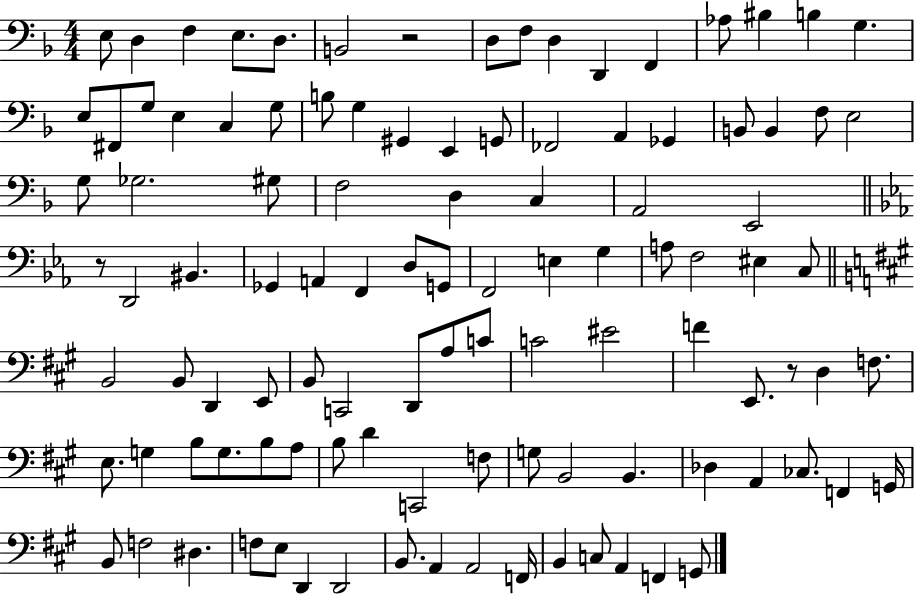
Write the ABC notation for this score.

X:1
T:
M:4/4
L:1/8
K:F clef=bass
E, D,2 F,2 E,3/2 D,3/2 | =B,,4 z4 | D, F, D,2 D,,2 F,,2 | _A, ^B,2 =B,2 G,3 |
E, ^F,, G, E,2 C,2 G, | =B, G,2 ^G,,2 E,,2 =G,, | _F,,4 A,,2 _G,,2 | =B,, =B,,2 F, E,4 |
G, _G,6 ^G, | F,4 D,2 C,2 | A,,4 E,,4 ||
K:Eb clef=bass
z D,,4 ^B,,3 | _G,,2 =A,,2 F,,2 D, =G,, | F,,4 =E,2 G,2 | =A, F,4 ^E,2 C, ||
K:A clef=bass
B,,4 B,, D,,2 E,, | B,, =C,,4 D,, A, =C | =C4 ^E4 | =F2 E,,3/2 z D,2 =F,3/2 |
E,3/2 =G,2 B, =G,3/2 B, A, | B, D2 =C,,4 =F, | =G, B,,4 B,,3 | _D,2 A,,2 _C,3/2 =F,,2 =G,,/2 |
B,, =F,4 ^D,3 | =F, E, D,,2 D,,4 | B,,3/2 A,,2 A,,4 =F,,/2 | B,,2 =C, A,,2 =F,,2 =G,, |]